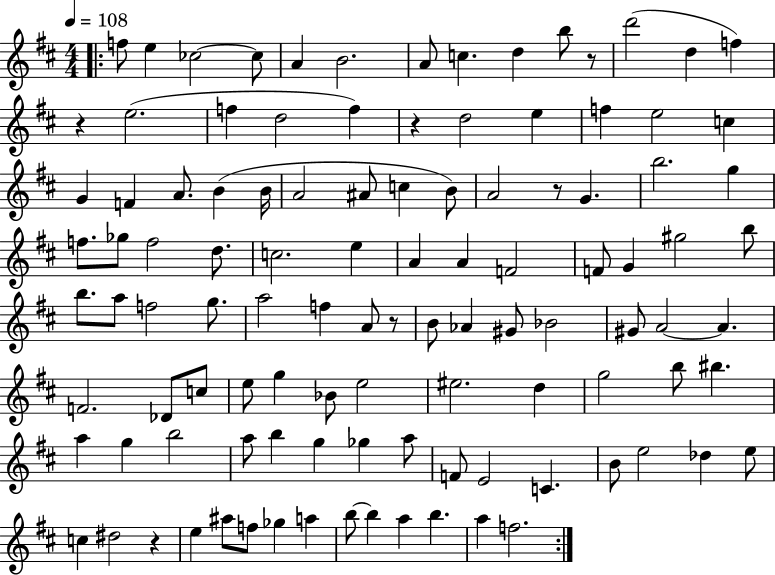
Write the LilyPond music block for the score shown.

{
  \clef treble
  \numericTimeSignature
  \time 4/4
  \key d \major
  \tempo 4 = 108
  \repeat volta 2 { \bar ".|:" f''8 e''4 ces''2~ ces''8 | a'4 b'2. | a'8 c''4. d''4 b''8 r8 | d'''2( d''4 f''4) | \break r4 e''2.( | f''4 d''2 f''4) | r4 d''2 e''4 | f''4 e''2 c''4 | \break g'4 f'4 a'8. b'4( b'16 | a'2 ais'8 c''4 b'8) | a'2 r8 g'4. | b''2. g''4 | \break f''8. ges''8 f''2 d''8. | c''2. e''4 | a'4 a'4 f'2 | f'8 g'4 gis''2 b''8 | \break b''8. a''8 f''2 g''8. | a''2 f''4 a'8 r8 | b'8 aes'4 gis'8 bes'2 | gis'8 a'2~ a'4. | \break f'2. des'8 c''8 | e''8 g''4 bes'8 e''2 | eis''2. d''4 | g''2 b''8 bis''4. | \break a''4 g''4 b''2 | a''8 b''4 g''4 ges''4 a''8 | f'8 e'2 c'4. | b'8 e''2 des''4 e''8 | \break c''4 dis''2 r4 | e''4 ais''8 f''8 ges''4 a''4 | b''8~ b''4 a''4 b''4. | a''4 f''2. | \break }
}